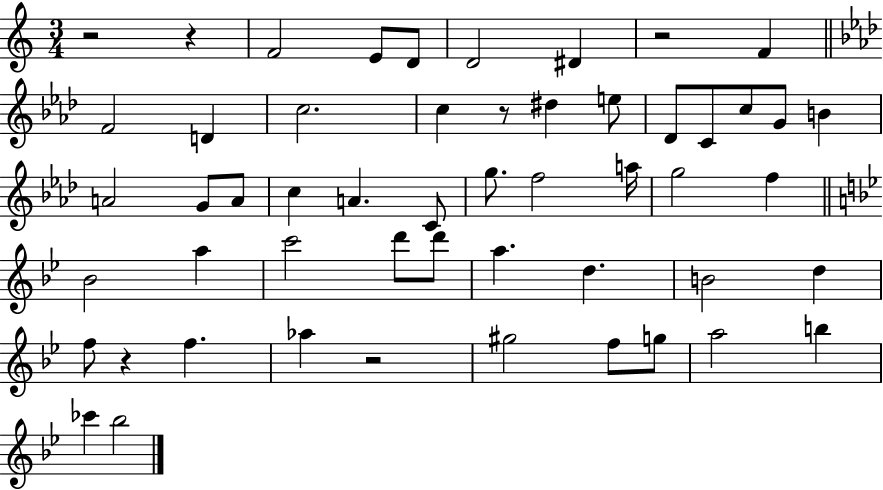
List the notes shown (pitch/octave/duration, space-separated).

R/h R/q F4/h E4/e D4/e D4/h D#4/q R/h F4/q F4/h D4/q C5/h. C5/q R/e D#5/q E5/e Db4/e C4/e C5/e G4/e B4/q A4/h G4/e A4/e C5/q A4/q. C4/e G5/e. F5/h A5/s G5/h F5/q Bb4/h A5/q C6/h D6/e D6/e A5/q. D5/q. B4/h D5/q F5/e R/q F5/q. Ab5/q R/h G#5/h F5/e G5/e A5/h B5/q Cb6/q Bb5/h